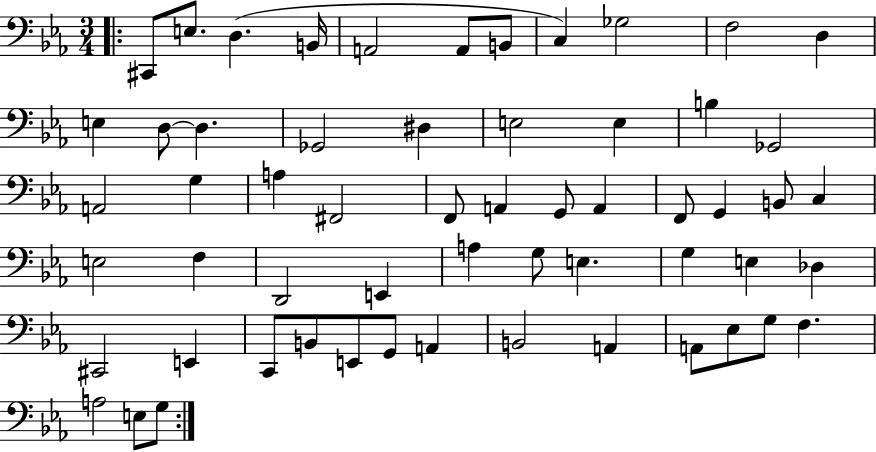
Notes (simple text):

C#2/e E3/e. D3/q. B2/s A2/h A2/e B2/e C3/q Gb3/h F3/h D3/q E3/q D3/e D3/q. Gb2/h D#3/q E3/h E3/q B3/q Gb2/h A2/h G3/q A3/q F#2/h F2/e A2/q G2/e A2/q F2/e G2/q B2/e C3/q E3/h F3/q D2/h E2/q A3/q G3/e E3/q. G3/q E3/q Db3/q C#2/h E2/q C2/e B2/e E2/e G2/e A2/q B2/h A2/q A2/e Eb3/e G3/e F3/q. A3/h E3/e G3/e